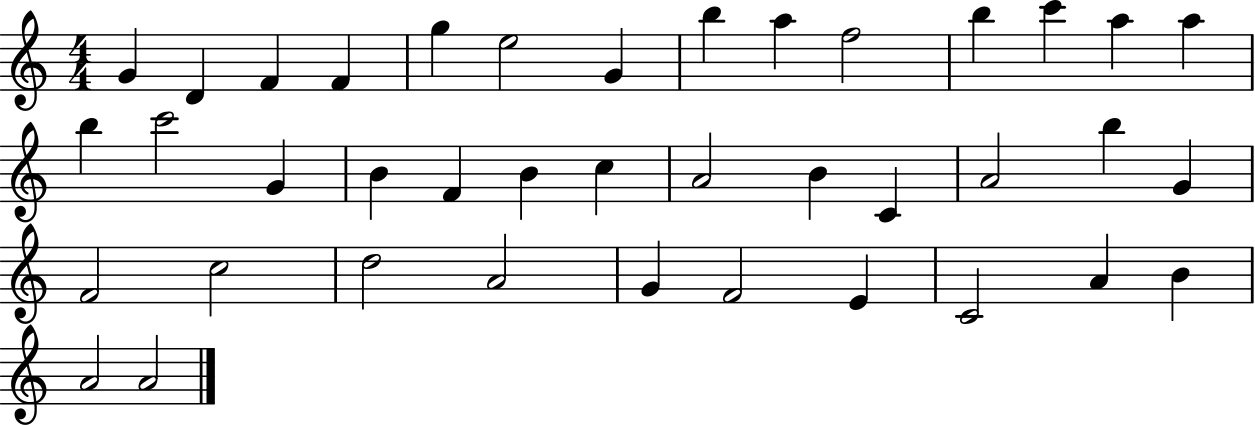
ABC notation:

X:1
T:
M:4/4
L:1/8
K:C
G2 D2 F2 F2 | g2 e4 G2 | b2 a2 f4 | b2 c'2 a2 a2 |
b2 c'4 G2 | B2 F2 B2 c2 | A4 B2 C2 | A4 b2 G2 |
F4 c4 | d4 A4 | G2 F4 E2 | C4 A2 B2 |
A4 A4 |]